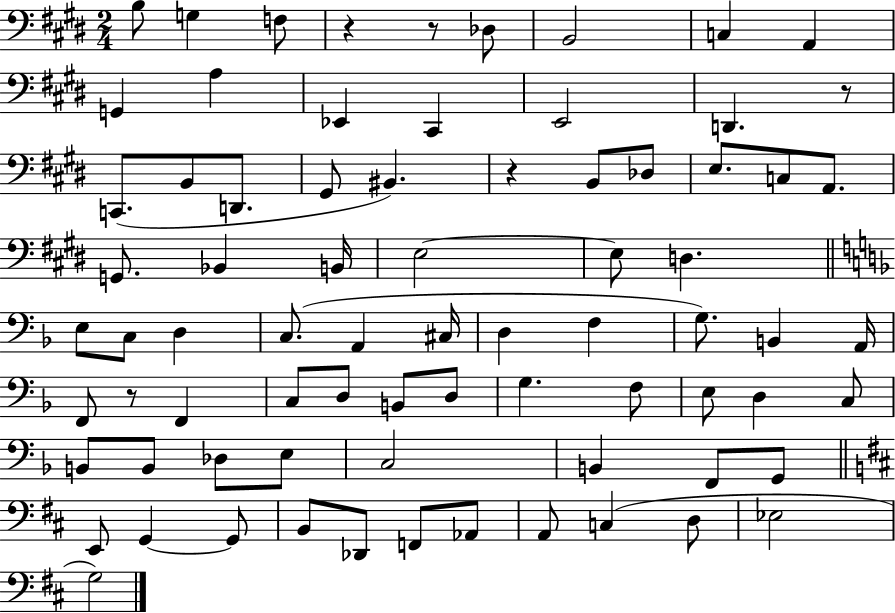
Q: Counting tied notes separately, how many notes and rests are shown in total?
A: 76